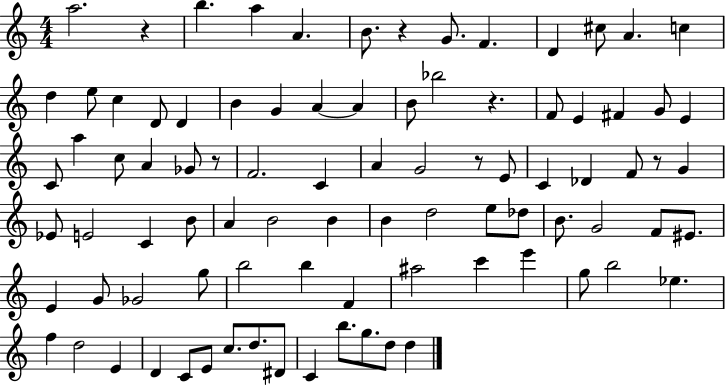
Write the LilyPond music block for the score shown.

{
  \clef treble
  \numericTimeSignature
  \time 4/4
  \key c \major
  a''2. r4 | b''4. a''4 a'4. | b'8. r4 g'8. f'4. | d'4 cis''8 a'4. c''4 | \break d''4 e''8 c''4 d'8 d'4 | b'4 g'4 a'4~ a'4 | b'8 bes''2 r4. | f'8 e'4 fis'4 g'8 e'4 | \break c'8 a''4 c''8 a'4 ges'8 r8 | f'2. c'4 | a'4 g'2 r8 e'8 | c'4 des'4 f'8 r8 g'4 | \break ees'8 e'2 c'4 b'8 | a'4 b'2 b'4 | b'4 d''2 e''8 des''8 | b'8. g'2 f'8 eis'8. | \break e'4 g'8 ges'2 g''8 | b''2 b''4 f'4 | ais''2 c'''4 e'''4 | g''8 b''2 ees''4. | \break f''4 d''2 e'4 | d'4 c'8 e'8 c''8. d''8. dis'8 | c'4 b''8. g''8. d''8 d''4 | \bar "|."
}